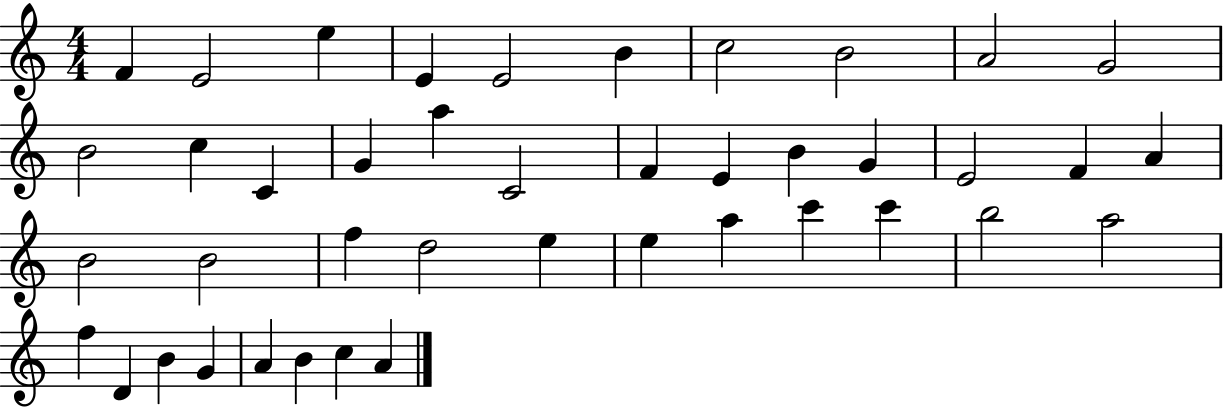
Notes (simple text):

F4/q E4/h E5/q E4/q E4/h B4/q C5/h B4/h A4/h G4/h B4/h C5/q C4/q G4/q A5/q C4/h F4/q E4/q B4/q G4/q E4/h F4/q A4/q B4/h B4/h F5/q D5/h E5/q E5/q A5/q C6/q C6/q B5/h A5/h F5/q D4/q B4/q G4/q A4/q B4/q C5/q A4/q